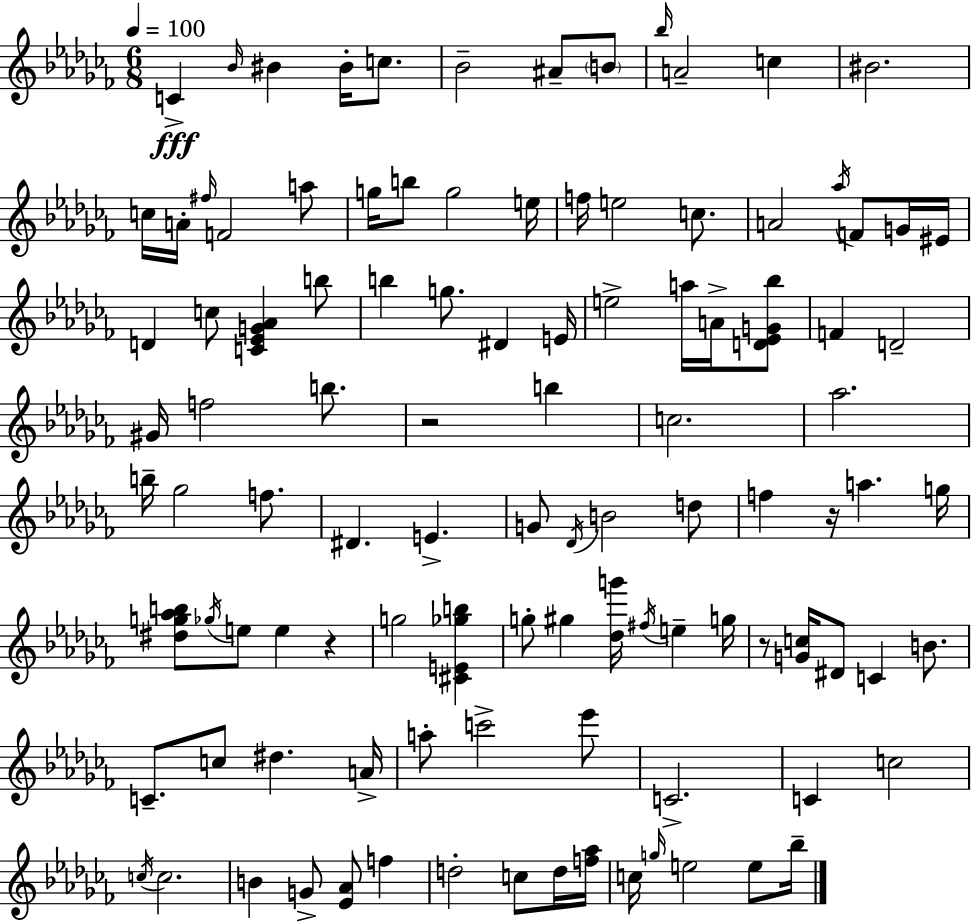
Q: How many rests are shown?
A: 4